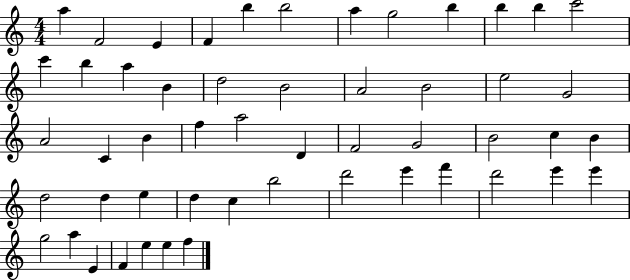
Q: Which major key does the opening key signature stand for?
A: C major